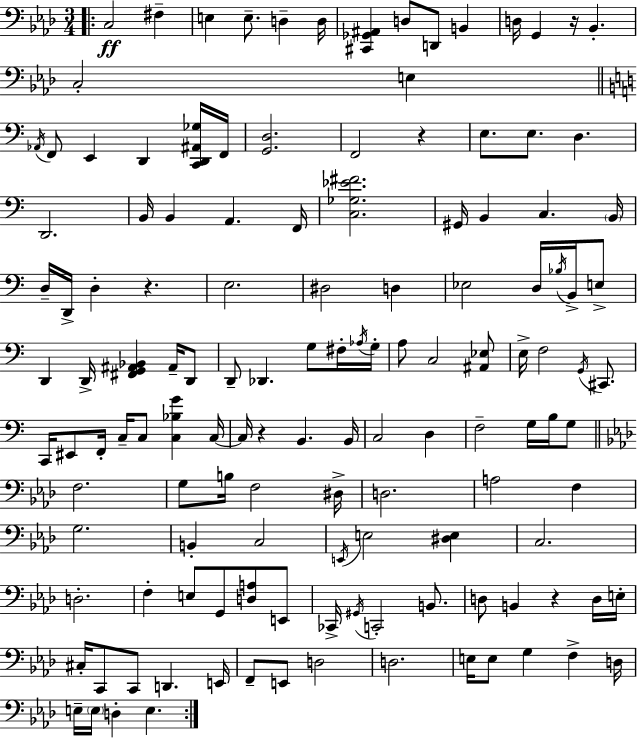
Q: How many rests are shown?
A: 5